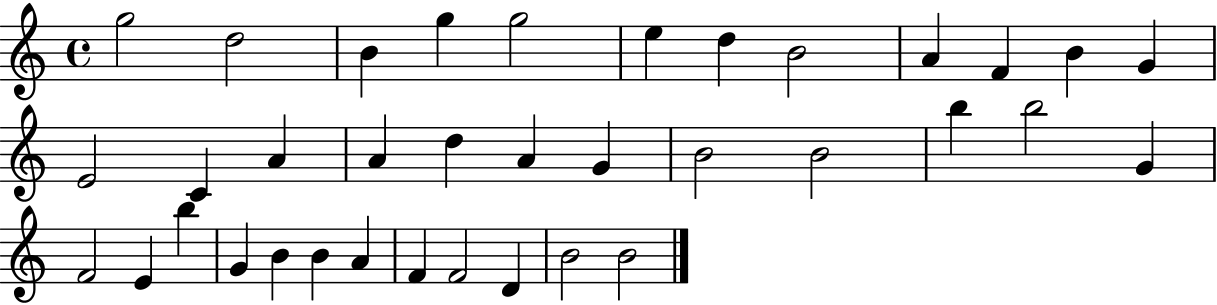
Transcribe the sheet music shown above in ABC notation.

X:1
T:
M:C
L:1/8
K:C
g4 d4 | B2 g2 g4 | e2 d2 B4 | A2 F2 B2 G2 |
E4 C2 A2 | A2 d2 A2 G2 | B4 B4 | b2 b4 G2 |
F4 E2 b2 | G2 B2 B2 A2 | F2 F4 D2 | B4 B4 |]